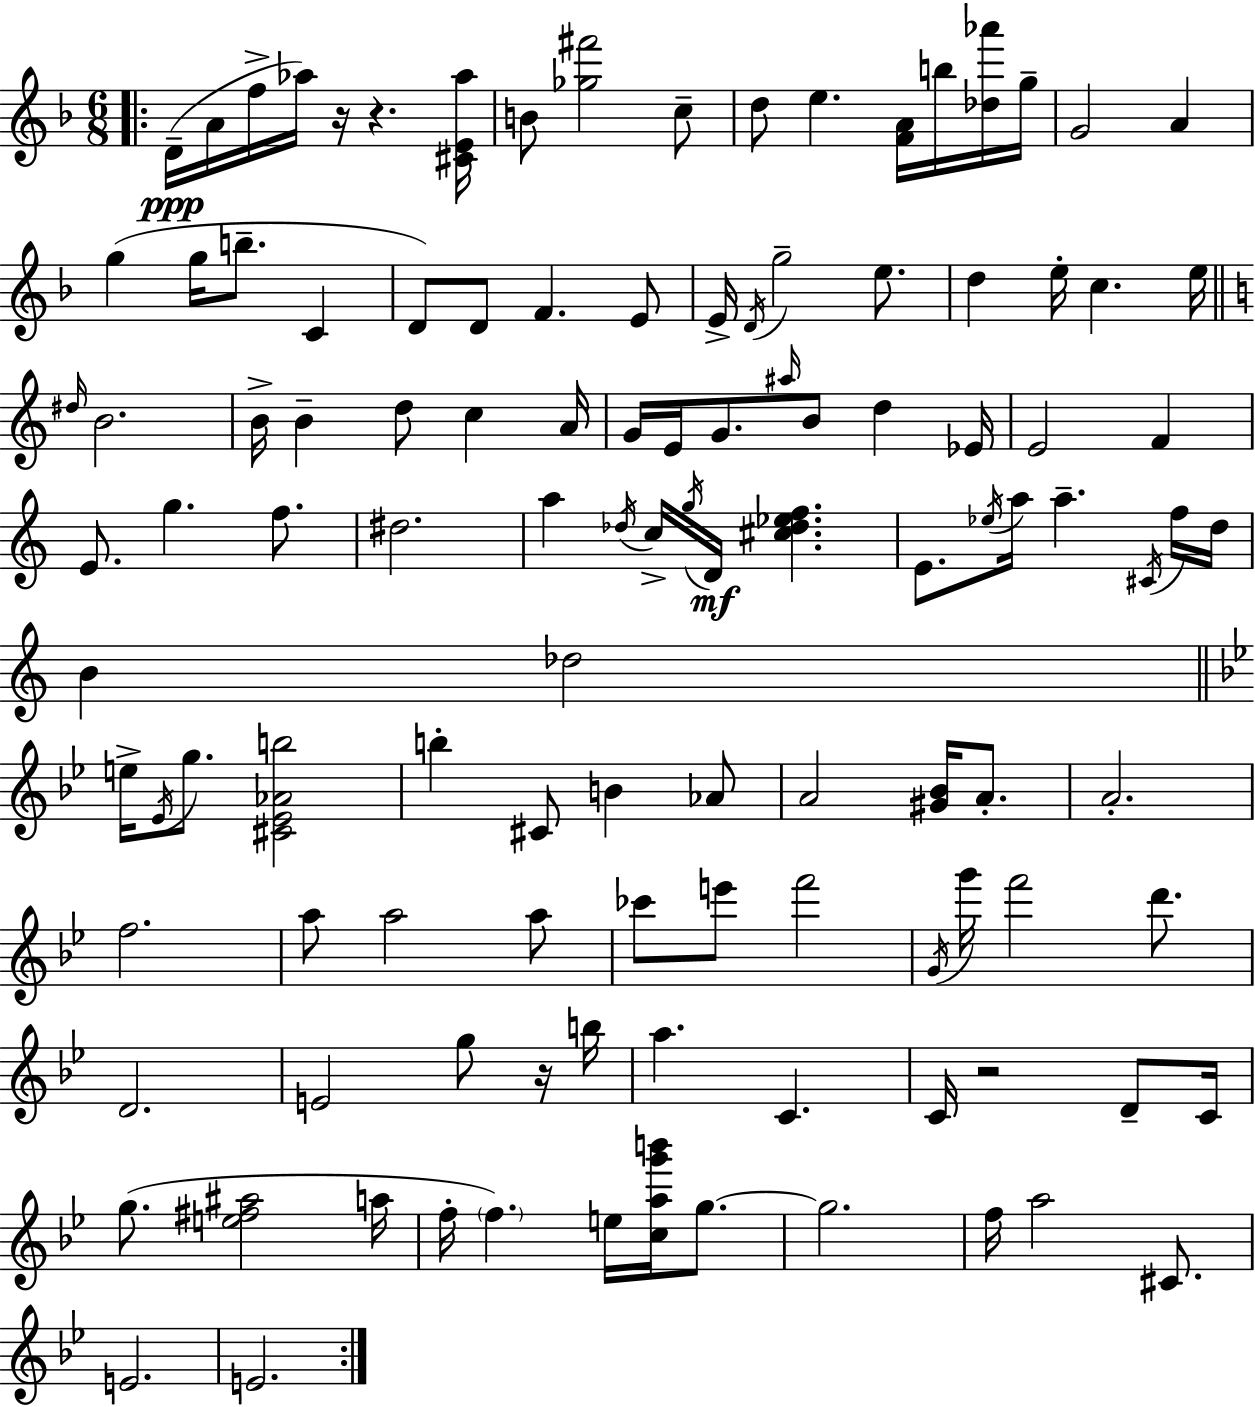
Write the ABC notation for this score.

X:1
T:
M:6/8
L:1/8
K:F
|: (!ppp!!tenuto!D/2 A/2 !accent!f/2 _a/2) z/2 z3 [^CE_a]/2 | =B [_g^f']4 !tenuto!c | d e3 [FA]/2 =b/2 [_d_a']/2 !tenuto!g/2 | G4 A2 |
(g2 g/2 !tenuto!=b3/2 C2 | D) D F3 E | !accent!E/2 {/D/2} !tenuto!g4 e3/2 | d2 .e/2 c3 e/2 ||
K:Am
{^d/2} B6 | !accent!B/2 !tenuto!B2 d c2 A/2 | G/2 E/2 G3/2 {^a/2} B d2 _E/2 | E4 F2 |
E3/2 g3 f3/2 | ^d6 | a2 {/_d/2} !accent!c/2 {/g/2} !mf!=D/2 [^c_d_ef]3 | E3/2 {/_e/2} a/2 !tenuto!a3 {/^C/2} f/2 d/2 |
B2 _d4 ||
K:Bb
!accent!=e/2 {/_E/2} g3/2 [^C_E_A=b]4 | .=b2 ^C =B2 _A | A4 [^GB]/2 .A3/2 | .A6 |
f6 | a a4 a | _c' =e' f'4 | {/G/2} g'/2 f'4 d'3/2 |
D6 | =E4 g z/2 =b/2 | a3 C3 | C/2 z4 !tenuto!D C/2 |
(g3/2 [=e^f^a]4 =a/2 | .f/2 f3) =e/2 [cag'=b']/2 g3/2- | g6 | f/2 a4 ^C3/2 |
=E6 | =E6 :|